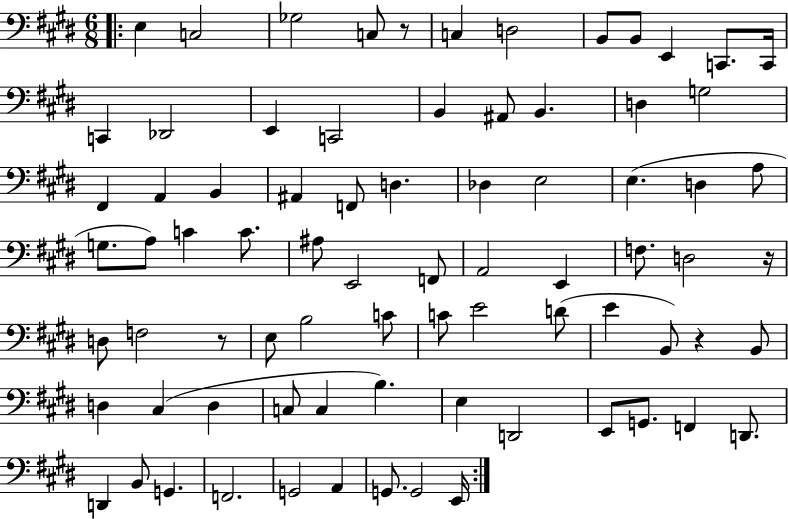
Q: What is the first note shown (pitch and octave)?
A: E3